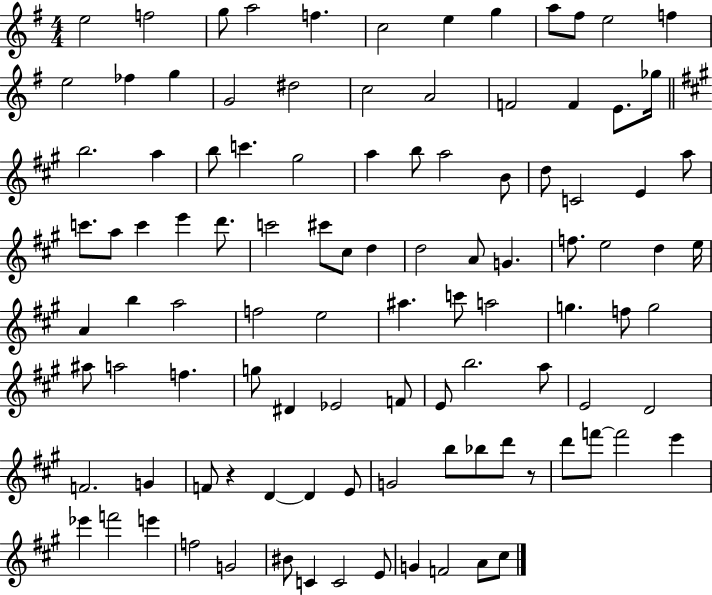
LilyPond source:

{
  \clef treble
  \numericTimeSignature
  \time 4/4
  \key g \major
  e''2 f''2 | g''8 a''2 f''4. | c''2 e''4 g''4 | a''8 fis''8 e''2 f''4 | \break e''2 fes''4 g''4 | g'2 dis''2 | c''2 a'2 | f'2 f'4 e'8. ges''16 | \break \bar "||" \break \key a \major b''2. a''4 | b''8 c'''4. gis''2 | a''4 b''8 a''2 b'8 | d''8 c'2 e'4 a''8 | \break c'''8. a''8 c'''4 e'''4 d'''8. | c'''2 cis'''8 cis''8 d''4 | d''2 a'8 g'4. | f''8. e''2 d''4 e''16 | \break a'4 b''4 a''2 | f''2 e''2 | ais''4. c'''8 a''2 | g''4. f''8 g''2 | \break ais''8 a''2 f''4. | g''8 dis'4 ees'2 f'8 | e'8 b''2. a''8 | e'2 d'2 | \break f'2. g'4 | f'8 r4 d'4~ d'4 e'8 | g'2 b''8 bes''8 d'''8 r8 | d'''8 f'''8~ f'''2 e'''4 | \break ees'''4 f'''2 e'''4 | f''2 g'2 | bis'8 c'4 c'2 e'8 | g'4 f'2 a'8 cis''8 | \break \bar "|."
}